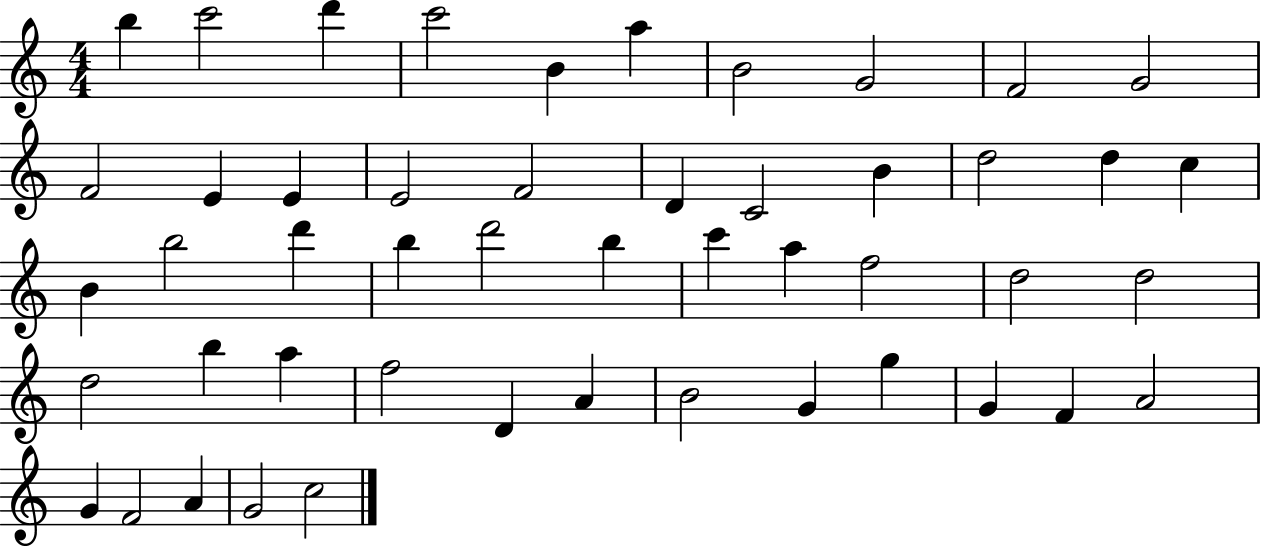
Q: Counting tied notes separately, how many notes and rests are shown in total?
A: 49